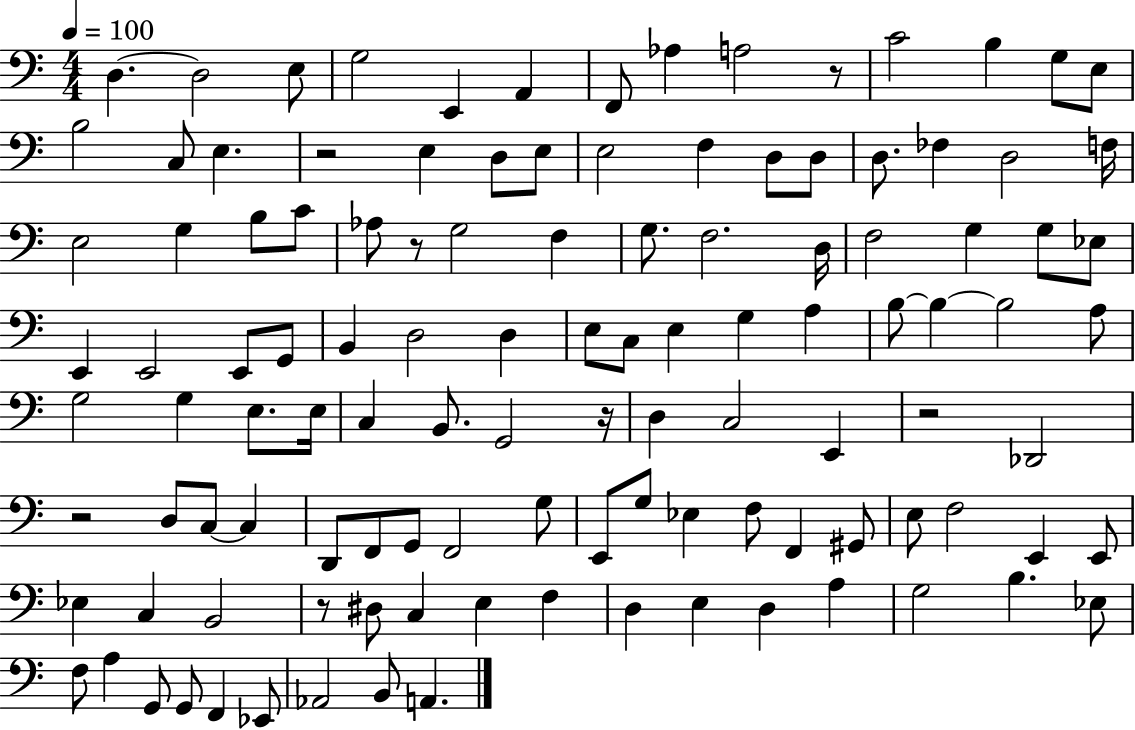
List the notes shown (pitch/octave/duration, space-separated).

D3/q. D3/h E3/e G3/h E2/q A2/q F2/e Ab3/q A3/h R/e C4/h B3/q G3/e E3/e B3/h C3/e E3/q. R/h E3/q D3/e E3/e E3/h F3/q D3/e D3/e D3/e. Fb3/q D3/h F3/s E3/h G3/q B3/e C4/e Ab3/e R/e G3/h F3/q G3/e. F3/h. D3/s F3/h G3/q G3/e Eb3/e E2/q E2/h E2/e G2/e B2/q D3/h D3/q E3/e C3/e E3/q G3/q A3/q B3/e B3/q B3/h A3/e G3/h G3/q E3/e. E3/s C3/q B2/e. G2/h R/s D3/q C3/h E2/q R/h Db2/h R/h D3/e C3/e C3/q D2/e F2/e G2/e F2/h G3/e E2/e G3/e Eb3/q F3/e F2/q G#2/e E3/e F3/h E2/q E2/e Eb3/q C3/q B2/h R/e D#3/e C3/q E3/q F3/q D3/q E3/q D3/q A3/q G3/h B3/q. Eb3/e F3/e A3/q G2/e G2/e F2/q Eb2/e Ab2/h B2/e A2/q.